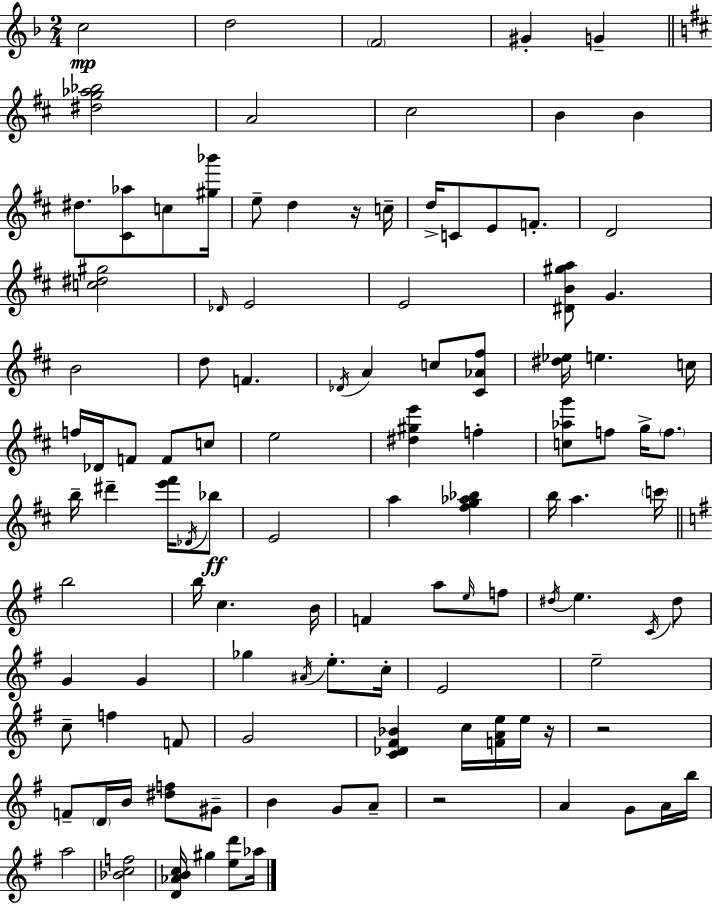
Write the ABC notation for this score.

X:1
T:
M:2/4
L:1/8
K:Dm
!mp!c4 | d4 | F4 | .^G2 !tenuto!=G2 ||
K:Bm
[^dg_a_b]4 | A4 | c4 | B2 B2 |
^d3/2 [C_a] =c [^g_b']/2 | !tenuto!e d2 z/2 !tenuto!=c/2 | !accent!d/2 =C E .=F3/2 | D4 |
[=c^d^g]4 | {_D/2} E4 | E4 | [^DB^ga] =G3 |
B4 | d =F3 | {/_D/2} A2 =c [^C_Af] | [^d_e]/2 =e3 =c/2 |
=f/2 _D/2 =F =F =c | e4 | [^d^ge']2 .=f2 | [=c_ag'] =f !accent!g/2 =f3/2 |
!tenuto!b/2 !tenuto!^d'2 [e'f']/2 {/_D/2} !ff!_b | E4 | a2 [fg_a_b]2 | b/2 a3 =c'/2 ||
K:Em
b4 | b/2 c3 B/2 | =F2 a {e/2} =f | {/^d/2} e3 {/C/2} ^d |
G2 G2 | _g2 {/^A/2} .e3/2 .c/2 | E4 | !tenuto!e4 |
!tenuto!c =f2 =F | G4 | [C_DF_B]2 c/2 [=FAe]/2 e/2 z/2 | z4 |
!tenuto!=F D/2 B/2 [^d=f] !tenuto!^G | B2 G !tenuto!A | z4 | A2 G A/2 b/2 |
a4 | [_Bc=f]4 | [D_ABc]/2 ^g2 [ed'] _a/2 |]